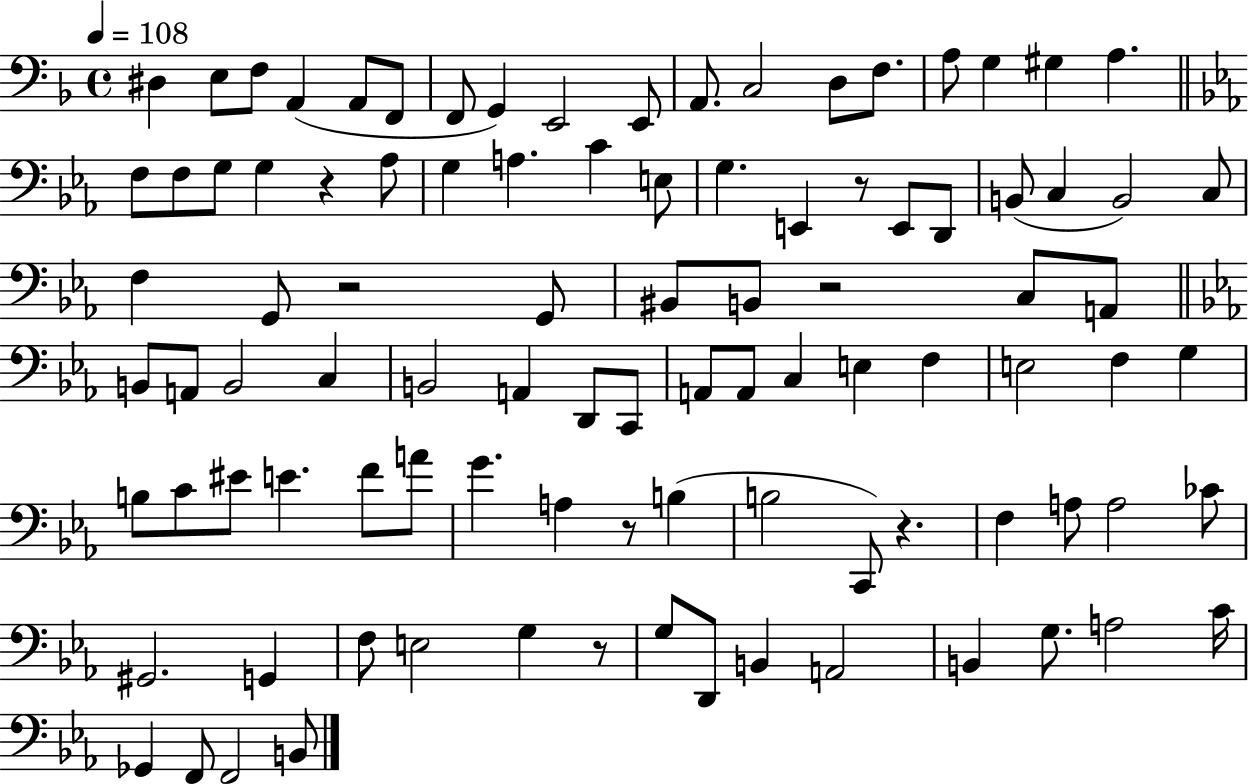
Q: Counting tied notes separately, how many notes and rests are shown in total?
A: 97